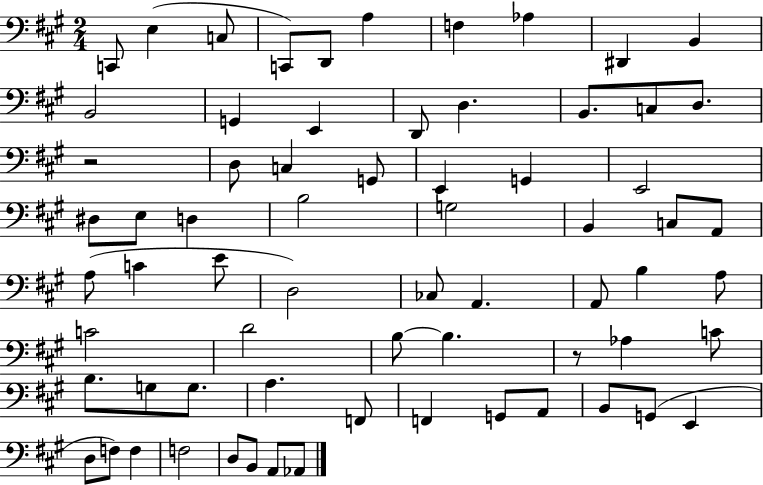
X:1
T:
M:2/4
L:1/8
K:A clef=bass
=C,, (E,2 =C, | =C,,) D,, A,2 | =F,2 _A,2 | ^D,,2 B,,2 |
B,,4 | =G,,2 E,,2 | D,, D,3 | B,,3/2 =C, D,3/2 |
z4 | D, =C,2 =G,, | E,,2 =G,,2 | E,,4 |
^D, E, =D,2 | B,4 | =G,4 | B,,2 =C, A,, |
(A, =C2 E | D,4) | _C, A,,3 | A,, B,2 A, |
=C4 | D4 | B,- B,3 | z _A,2 =C |
B,3/2 =G, =G,3/2 | A,3 =F,, | =F,,2 =G,, A,, | B,, (=G,, E,,2 |
D, =F,) =F,2 | =F,4 | D, B,, A,, _A,, |]